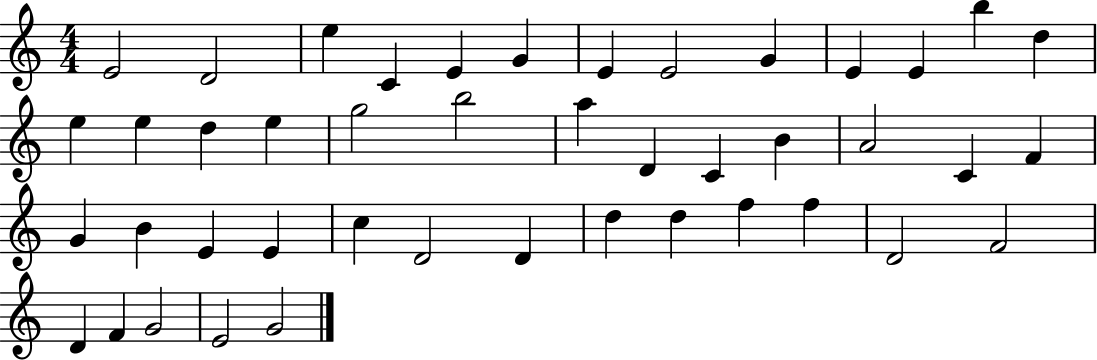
{
  \clef treble
  \numericTimeSignature
  \time 4/4
  \key c \major
  e'2 d'2 | e''4 c'4 e'4 g'4 | e'4 e'2 g'4 | e'4 e'4 b''4 d''4 | \break e''4 e''4 d''4 e''4 | g''2 b''2 | a''4 d'4 c'4 b'4 | a'2 c'4 f'4 | \break g'4 b'4 e'4 e'4 | c''4 d'2 d'4 | d''4 d''4 f''4 f''4 | d'2 f'2 | \break d'4 f'4 g'2 | e'2 g'2 | \bar "|."
}